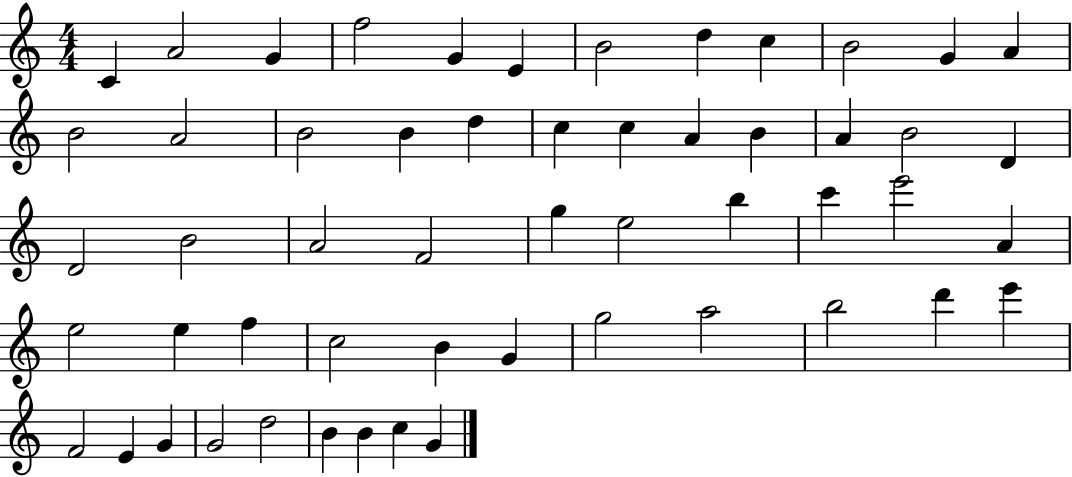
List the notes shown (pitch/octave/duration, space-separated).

C4/q A4/h G4/q F5/h G4/q E4/q B4/h D5/q C5/q B4/h G4/q A4/q B4/h A4/h B4/h B4/q D5/q C5/q C5/q A4/q B4/q A4/q B4/h D4/q D4/h B4/h A4/h F4/h G5/q E5/h B5/q C6/q E6/h A4/q E5/h E5/q F5/q C5/h B4/q G4/q G5/h A5/h B5/h D6/q E6/q F4/h E4/q G4/q G4/h D5/h B4/q B4/q C5/q G4/q